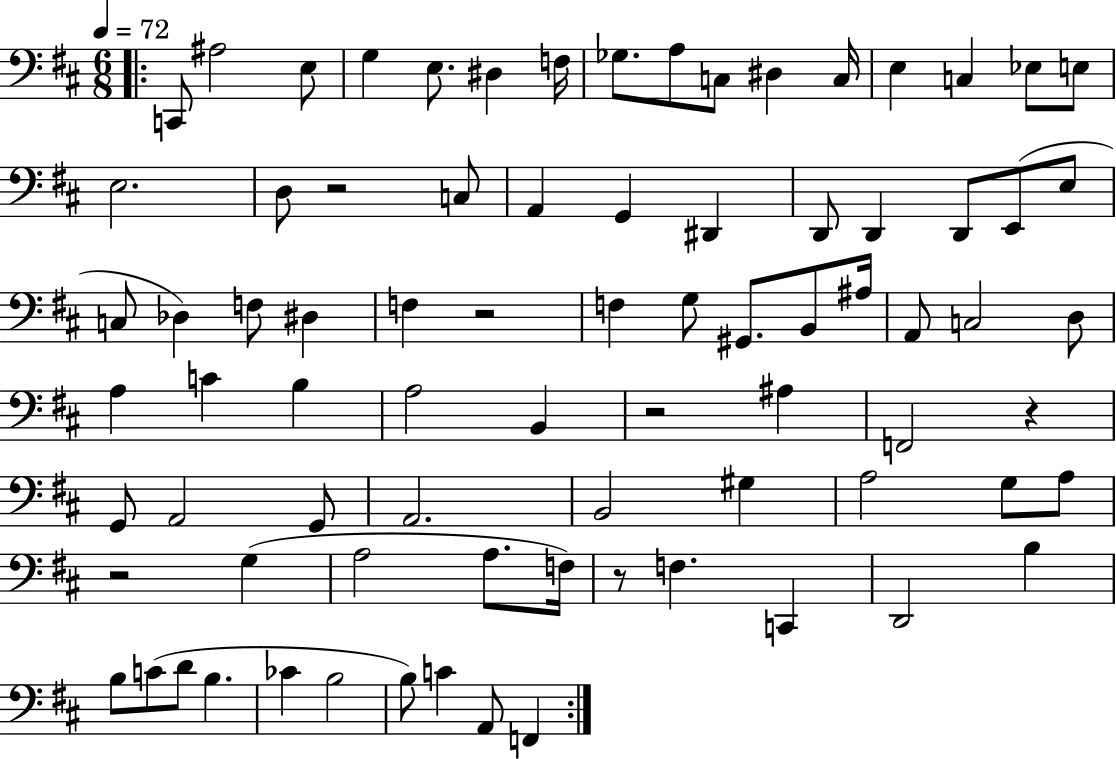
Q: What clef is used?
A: bass